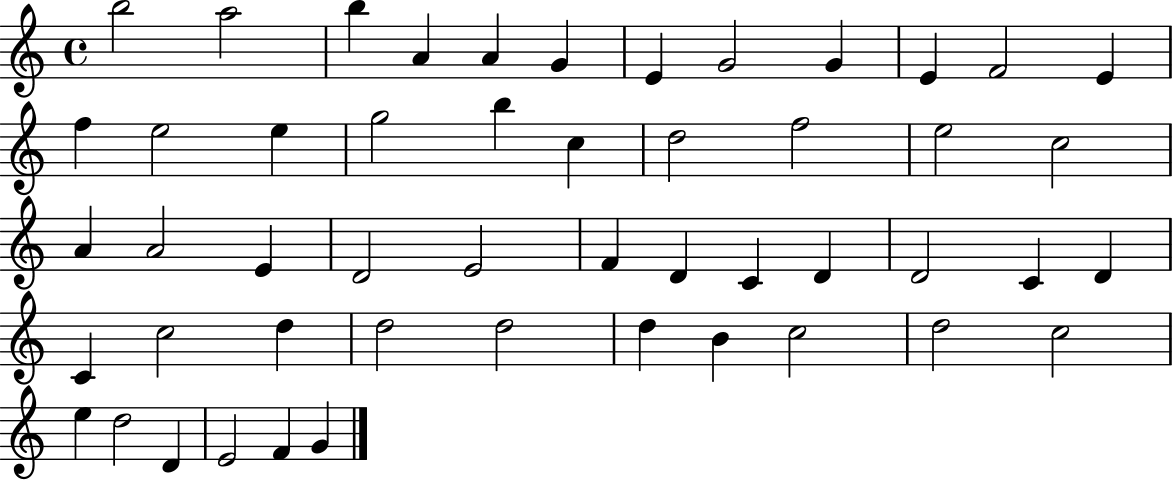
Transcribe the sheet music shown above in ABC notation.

X:1
T:
M:C
L:1/8
K:C
b4 a4 | b2 A2 A2 G2 | E2 G4 G2 | E2 F4 E2 |
f2 e4 e2 | g4 b2 c2 | d4 f4 | e4 c4 |
A2 A4 E2 | D4 E4 | F2 D2 C2 D2 | D4 C2 D2 |
C2 c4 d2 | d4 d4 | d2 B2 c4 | d4 c4 |
e2 d4 D2 | E4 F2 G2 |]